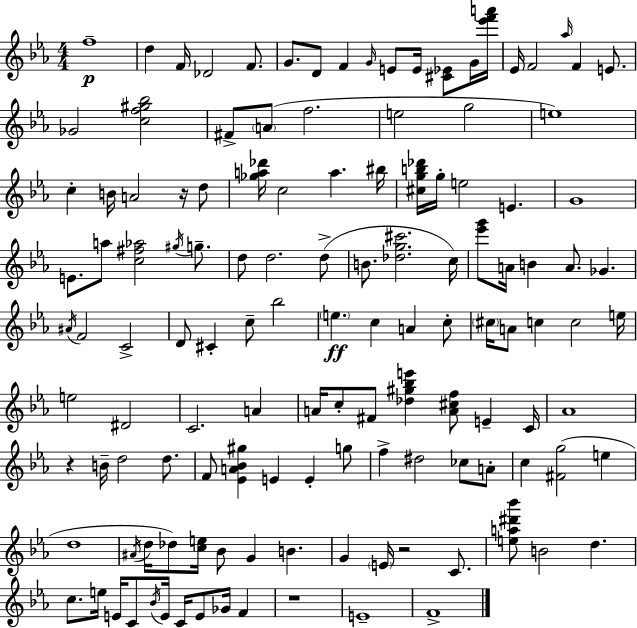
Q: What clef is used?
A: treble